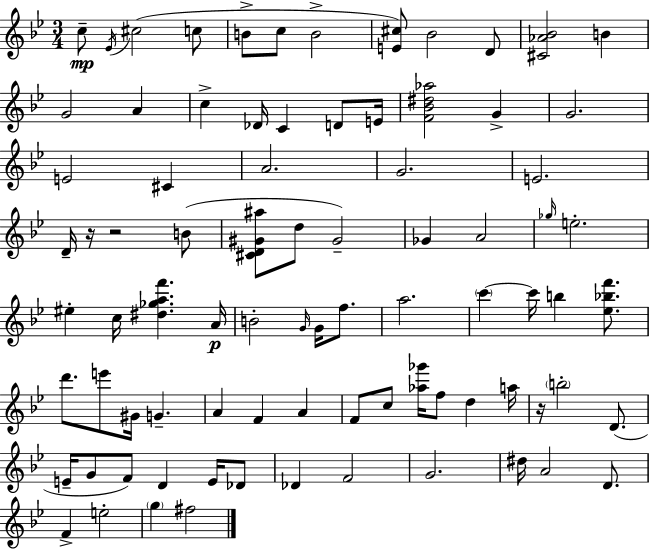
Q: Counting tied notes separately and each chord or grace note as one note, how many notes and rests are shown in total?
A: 83